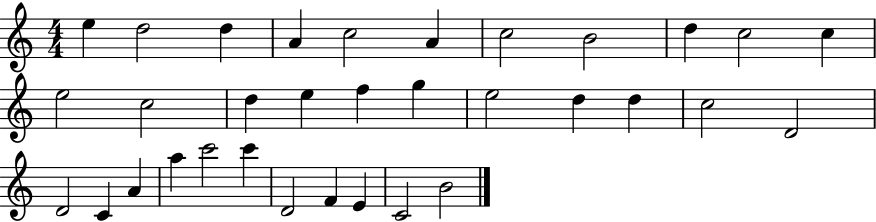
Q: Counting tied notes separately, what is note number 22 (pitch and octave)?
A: D4